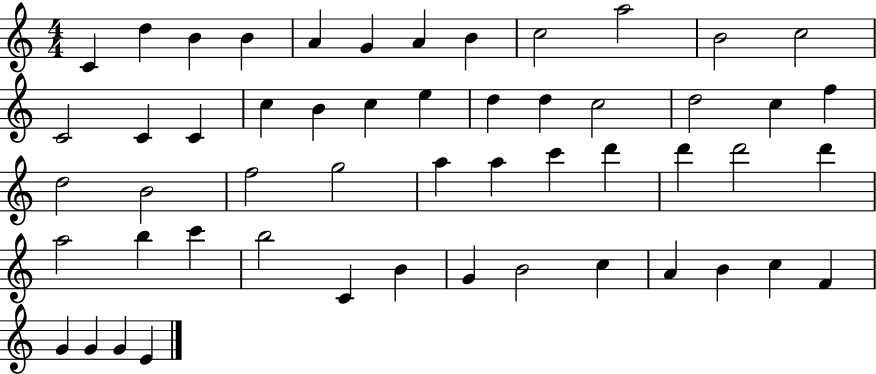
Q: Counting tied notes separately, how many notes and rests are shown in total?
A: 53